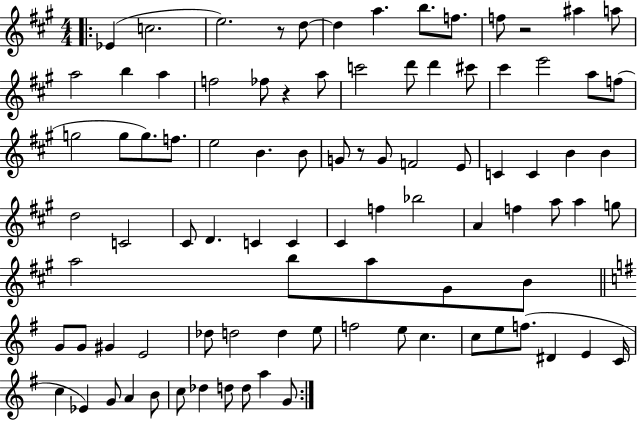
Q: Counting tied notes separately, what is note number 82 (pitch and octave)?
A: C5